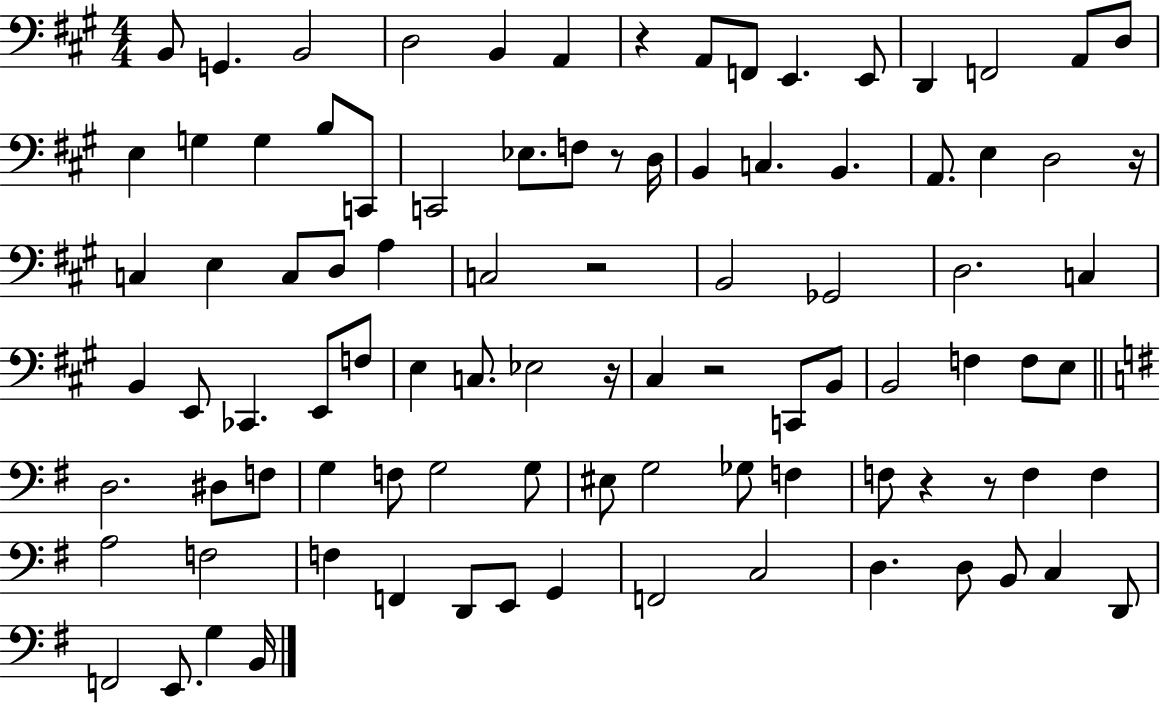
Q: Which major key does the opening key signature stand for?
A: A major